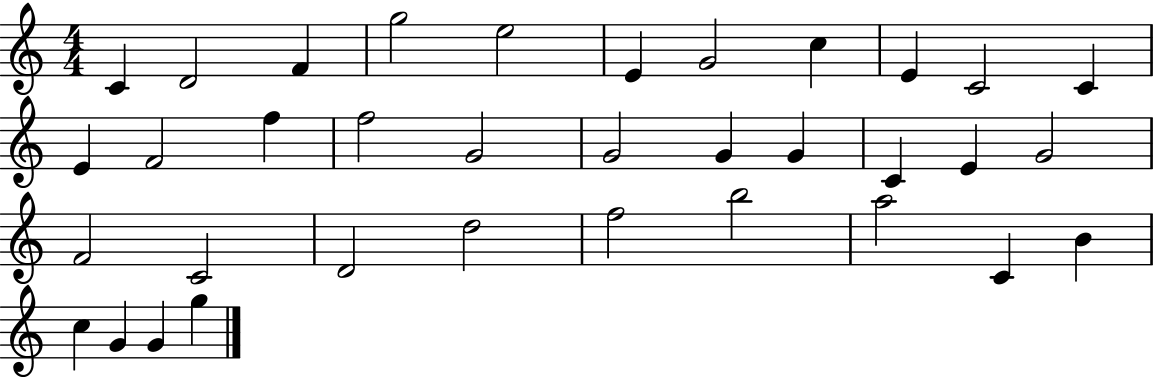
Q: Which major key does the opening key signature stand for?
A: C major